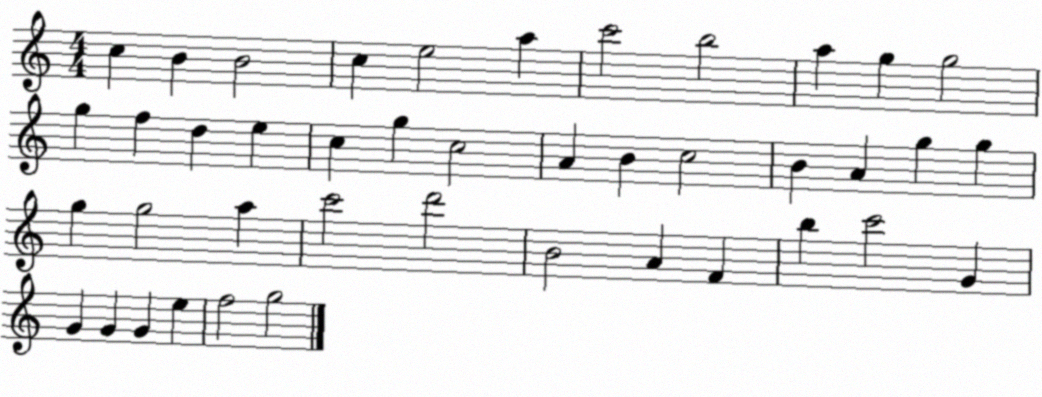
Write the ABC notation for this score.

X:1
T:
M:4/4
L:1/8
K:C
c2 B2 B4 | c2 e4 a2 | c'4 b4 | a2 g2 g4 |
g2 f2 d2 e2 | c2 g2 c4 | A2 B2 c4 | B2 A2 g2 g2 |
g2 g4 a2 | c'4 d'4 | B4 A2 F2 | b2 c'4 G2 |
G2 G2 G2 e2 | f4 g4 |]